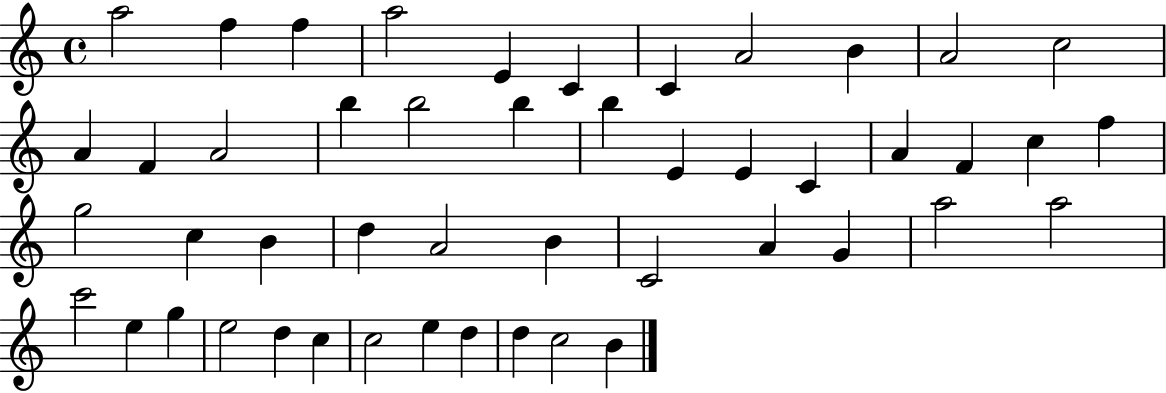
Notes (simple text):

A5/h F5/q F5/q A5/h E4/q C4/q C4/q A4/h B4/q A4/h C5/h A4/q F4/q A4/h B5/q B5/h B5/q B5/q E4/q E4/q C4/q A4/q F4/q C5/q F5/q G5/h C5/q B4/q D5/q A4/h B4/q C4/h A4/q G4/q A5/h A5/h C6/h E5/q G5/q E5/h D5/q C5/q C5/h E5/q D5/q D5/q C5/h B4/q